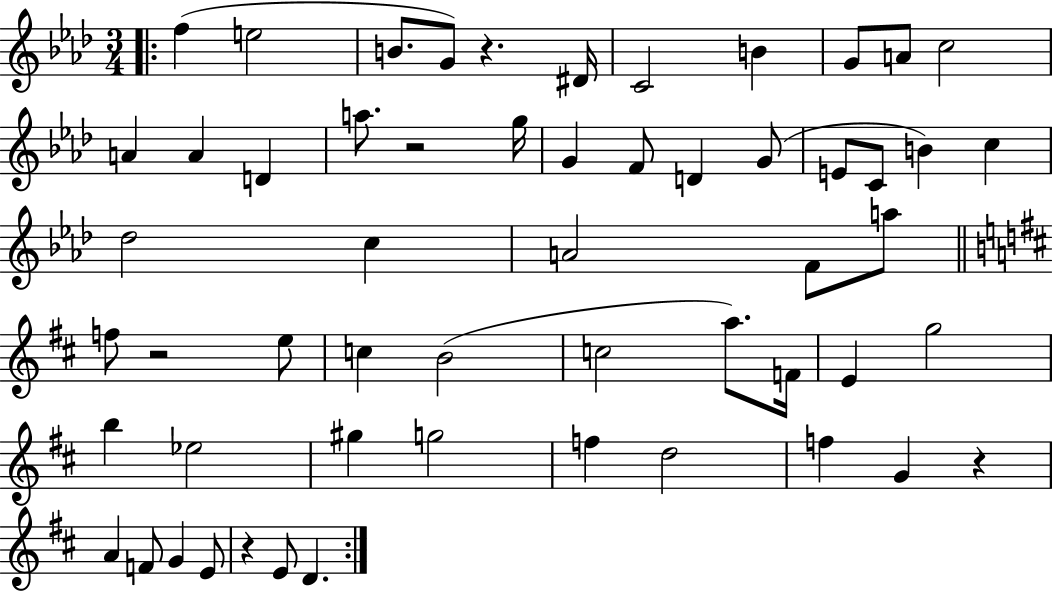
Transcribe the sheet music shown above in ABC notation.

X:1
T:
M:3/4
L:1/8
K:Ab
|: (f2 =e4 | =B3/2 G) z3 ^D/2 | C4 =B2 | G =A c4 |
=A2 =A2 =D2 | =a3/2 z4 g/2 | G2 F =D2 (G | =E C =B2) c2 |
d4 c2 | =A4 F =a ||
K:D
=f z4 e | =c2 (B4 | =c4 a3/2) =F/2 | E2 g4 |
b2 _e4 | ^g2 =g4 | =f2 d4 | =f2 G2 z2 |
A2 =F G2 E | z2 E D3 :|